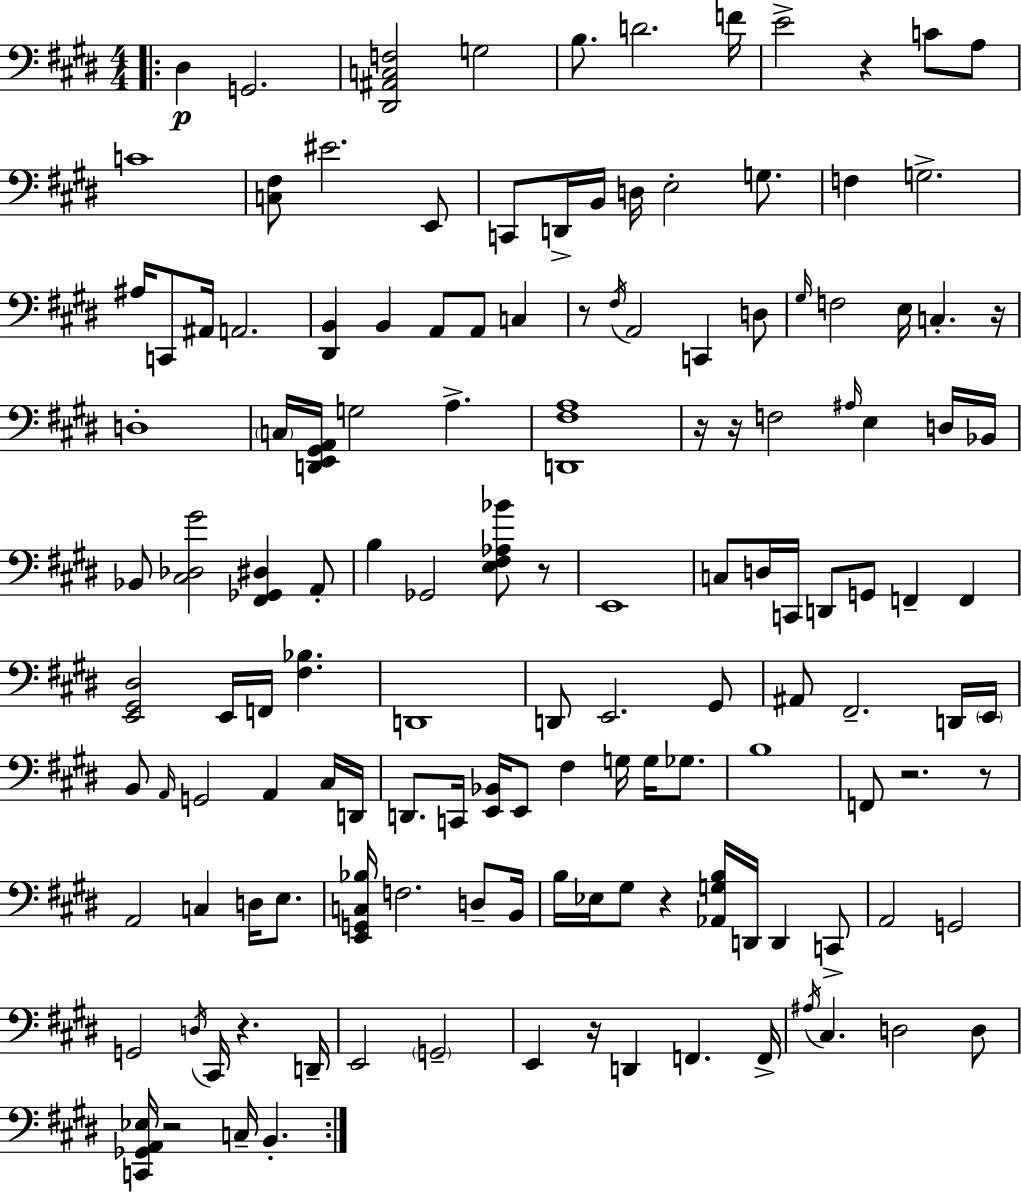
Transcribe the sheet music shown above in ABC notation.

X:1
T:
M:4/4
L:1/8
K:E clef=bass
|: !p!D,2 =G,,6 | [D,,^A,,=C,=F,]4 =G,4 | B,3/2 =D6 =F/2 | !accent!E4 z2 =C A, |
=C8 | [=C,F,] ^E6 =E,, | =C,, !accent!=D,,/2 B,,/2 =D,/2 .E,4 =G,3/2 | =F,2 !accent!=G,6 |
^A,/2 =C,, ^A,,/2 =A,,6 | [D,,B,,]2 B,,2 A,, A,, =C,2 | z {/F,/2} A,,4 =C,,2 =D, | {G,/2} =F,4 E,/2 .=C,3 z/2 |
.=D,8 | =C,/2 [=D,,E,,G,,A,,]/2 =G,4 !accent!A,3 | [=D,,F,A,]8 | z/2 z/2 =F,4 {^A,/2} E,2 =D,/2 _B,,/2 |
_B,, [C,_D,G]4 [F,,_G,,^D,]2 .A,, | B,2 _G,,4 [E,F,_A,_B] z | E,,8 | =C, =D,/2 =C,,/2 =D,, =G,, !tenuto!=F,,2 =F,,2 |
[E,,G,,D,]4 E,,/2 =F,,/2 [^F,_B,]3 | =D,,8 | =D,, E,,6 G,, | ^A,, !tenuto!F,,6 =D,,/2 E,,/2 |
B,, {A,,/2} =G,,4 A,,2 C,/2 =D,,/2 | =D,,3/2 =C,,/2 [E,,_B,,]/2 E,, F,2 =G,/2 =G,/2 _G,3/2 | B,8 | =F,, z6 z |
A,,4 =C,2 =D,/2 E,3/2 | [E,,=G,,=C,_B,]/2 =F,6 !tenuto!=D, =B,,/2 | B,/2 _E,/2 G, z2 [_A,,=G,B,]/2 =D,,/2 =D,,2 !accent!=C,, | A,,4 =G,,4 |
=G,,4 {/=D,/2} C,,/2 z3 !tenuto!=D,,/2 | E,,4 !tenuto!=G,,4 | E,,2 z/2 =D,,2 =F,,3 !accent!=F,,/2 | {/^A,/2} C,3 =D,4 =D, |
[=C,,_G,,A,,_E,]/2 z4 !tenuto!=C,/2 .B,,3 :|